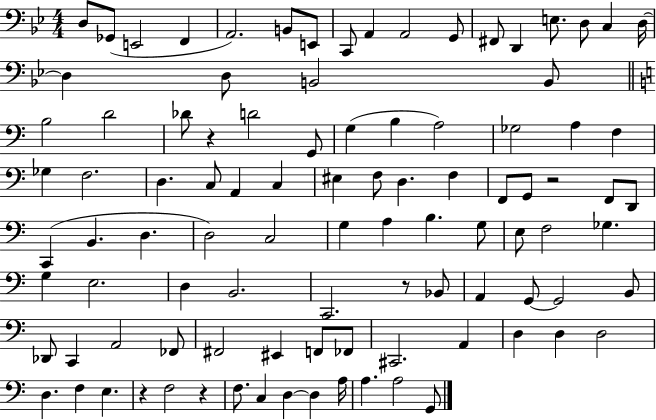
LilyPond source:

{
  \clef bass
  \numericTimeSignature
  \time 4/4
  \key bes \major
  d8 ges,8( e,2 f,4 | a,2.) b,8 e,8 | c,8 a,4 a,2 g,8 | fis,8 d,4 e8. d8 c4 d16~ | \break d4 d8 b,2 b,8 | \bar "||" \break \key c \major b2 d'2 | des'8 r4 d'2 g,8 | g4( b4 a2) | ges2 a4 f4 | \break ges4 f2. | d4. c8 a,4 c4 | eis4 f8 d4. f4 | f,8 g,8 r2 f,8 d,8 | \break c,4( b,4. d4. | d2) c2 | g4 a4 b4. g8 | e8 f2 ges4. | \break g4 e2. | d4 b,2. | c,2. r8 bes,8 | a,4 g,8~ g,2 b,8 | \break des,8 c,4 a,2 fes,8 | fis,2 eis,4 f,8 fes,8 | cis,2. a,4 | d4 d4 d2 | \break d4. f4 e4. | r4 f2 r4 | f8. c4 d4~ d4 a16 | a4. a2 g,8 | \break \bar "|."
}